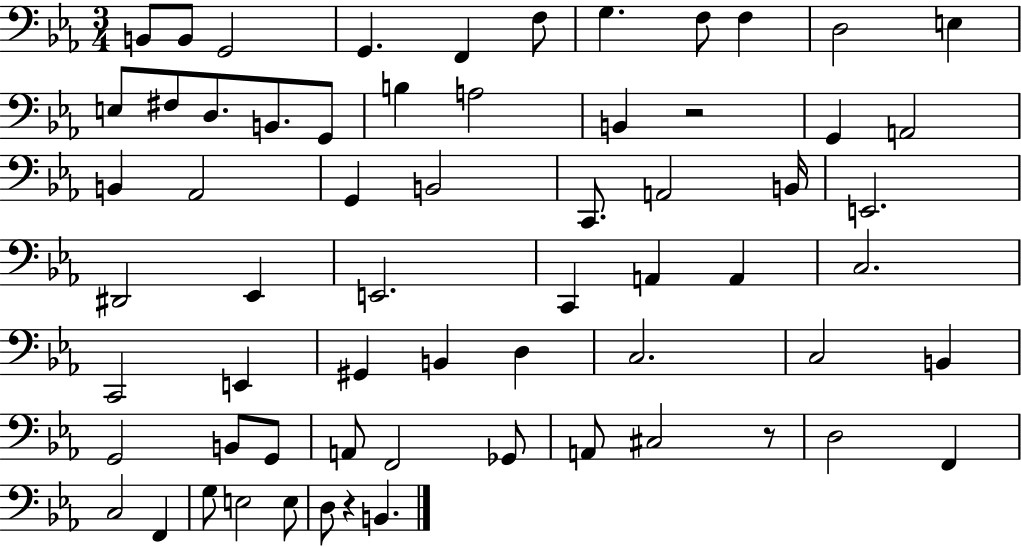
{
  \clef bass
  \numericTimeSignature
  \time 3/4
  \key ees \major
  b,8 b,8 g,2 | g,4. f,4 f8 | g4. f8 f4 | d2 e4 | \break e8 fis8 d8. b,8. g,8 | b4 a2 | b,4 r2 | g,4 a,2 | \break b,4 aes,2 | g,4 b,2 | c,8. a,2 b,16 | e,2. | \break dis,2 ees,4 | e,2. | c,4 a,4 a,4 | c2. | \break c,2 e,4 | gis,4 b,4 d4 | c2. | c2 b,4 | \break g,2 b,8 g,8 | a,8 f,2 ges,8 | a,8 cis2 r8 | d2 f,4 | \break c2 f,4 | g8 e2 e8 | d8 r4 b,4. | \bar "|."
}